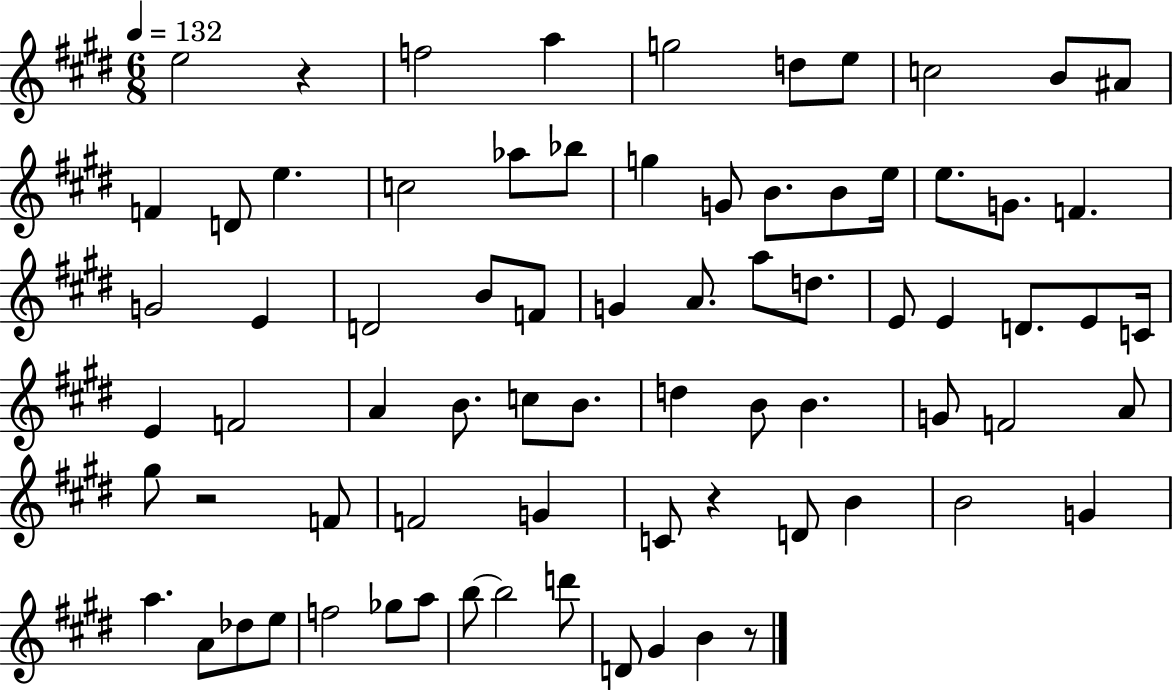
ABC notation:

X:1
T:
M:6/8
L:1/8
Q:1/4=132
K:E
e4 z2 | =f4 a2 | =g4 =d e | =c4 B ^A |
=F2 =D e3 | =c4 _a _b | =g2 =G B3/2 B e/2 | e3/2 =G3/2 =F3 |
=G4 E2 | =D4 B =F | =G2 A3/2 a =d3/2 | E E2 =D3/2 E =C/2 |
E2 =F4 | A2 B3/2 =c B3/2 | =d2 B B3 | =G =F4 A |
g z4 =F | =F4 =G2 | =C z2 =D B2 | B4 =G2 |
a3 A _d e | =f4 _g a | b- b4 =d' | =D G2 B2 z |]